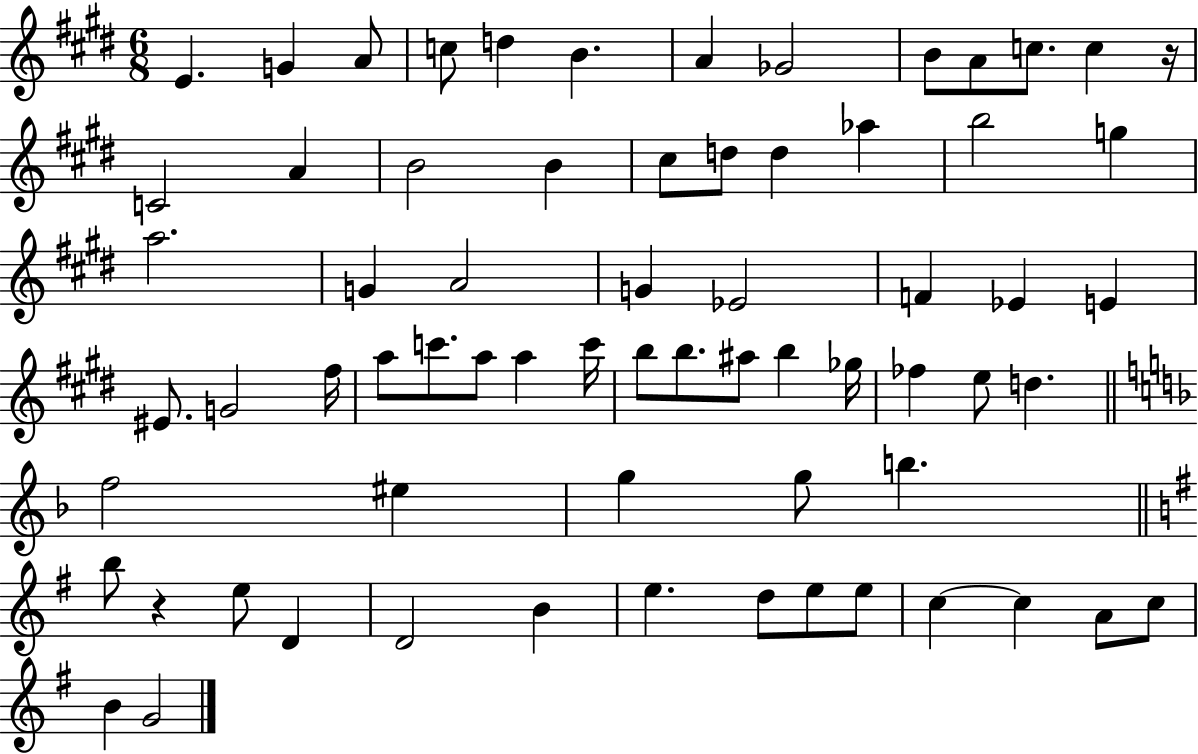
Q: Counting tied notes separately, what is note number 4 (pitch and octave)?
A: C5